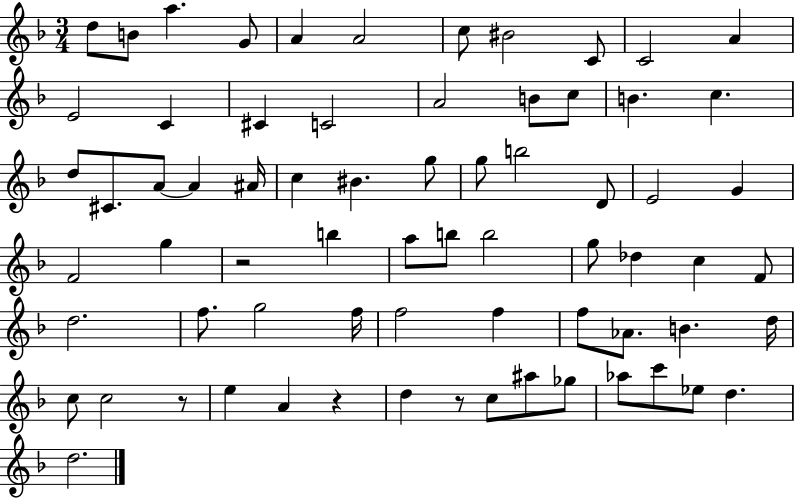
{
  \clef treble
  \numericTimeSignature
  \time 3/4
  \key f \major
  d''8 b'8 a''4. g'8 | a'4 a'2 | c''8 bis'2 c'8 | c'2 a'4 | \break e'2 c'4 | cis'4 c'2 | a'2 b'8 c''8 | b'4. c''4. | \break d''8 cis'8. a'8~ a'4 ais'16 | c''4 bis'4. g''8 | g''8 b''2 d'8 | e'2 g'4 | \break f'2 g''4 | r2 b''4 | a''8 b''8 b''2 | g''8 des''4 c''4 f'8 | \break d''2. | f''8. g''2 f''16 | f''2 f''4 | f''8 aes'8. b'4. d''16 | \break c''8 c''2 r8 | e''4 a'4 r4 | d''4 r8 c''8 ais''8 ges''8 | aes''8 c'''8 ees''8 d''4. | \break d''2. | \bar "|."
}